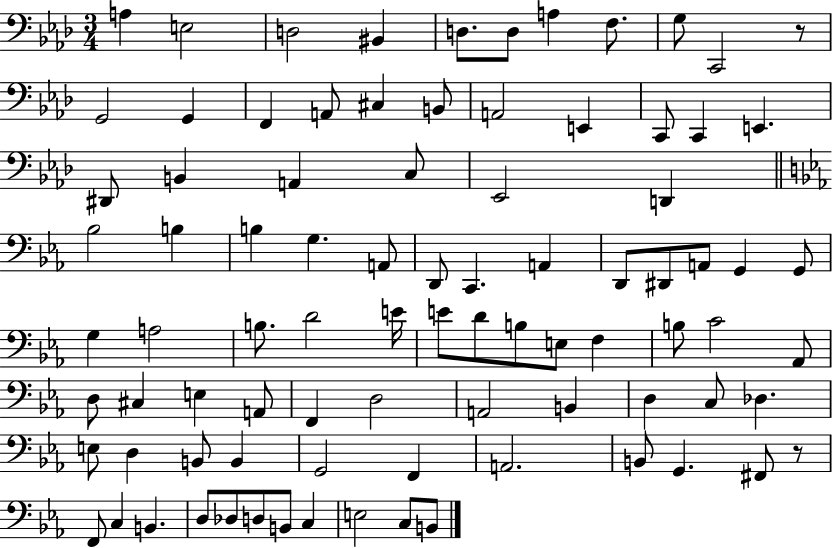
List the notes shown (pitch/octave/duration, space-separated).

A3/q E3/h D3/h B#2/q D3/e. D3/e A3/q F3/e. G3/e C2/h R/e G2/h G2/q F2/q A2/e C#3/q B2/e A2/h E2/q C2/e C2/q E2/q. D#2/e B2/q A2/q C3/e Eb2/h D2/q Bb3/h B3/q B3/q G3/q. A2/e D2/e C2/q. A2/q D2/e D#2/e A2/e G2/q G2/e G3/q A3/h B3/e. D4/h E4/s E4/e D4/e B3/e E3/e F3/q B3/e C4/h Ab2/e D3/e C#3/q E3/q A2/e F2/q D3/h A2/h B2/q D3/q C3/e Db3/q. E3/e D3/q B2/e B2/q G2/h F2/q A2/h. B2/e G2/q. F#2/e R/e F2/e C3/q B2/q. D3/e Db3/e D3/e B2/e C3/q E3/h C3/e B2/e